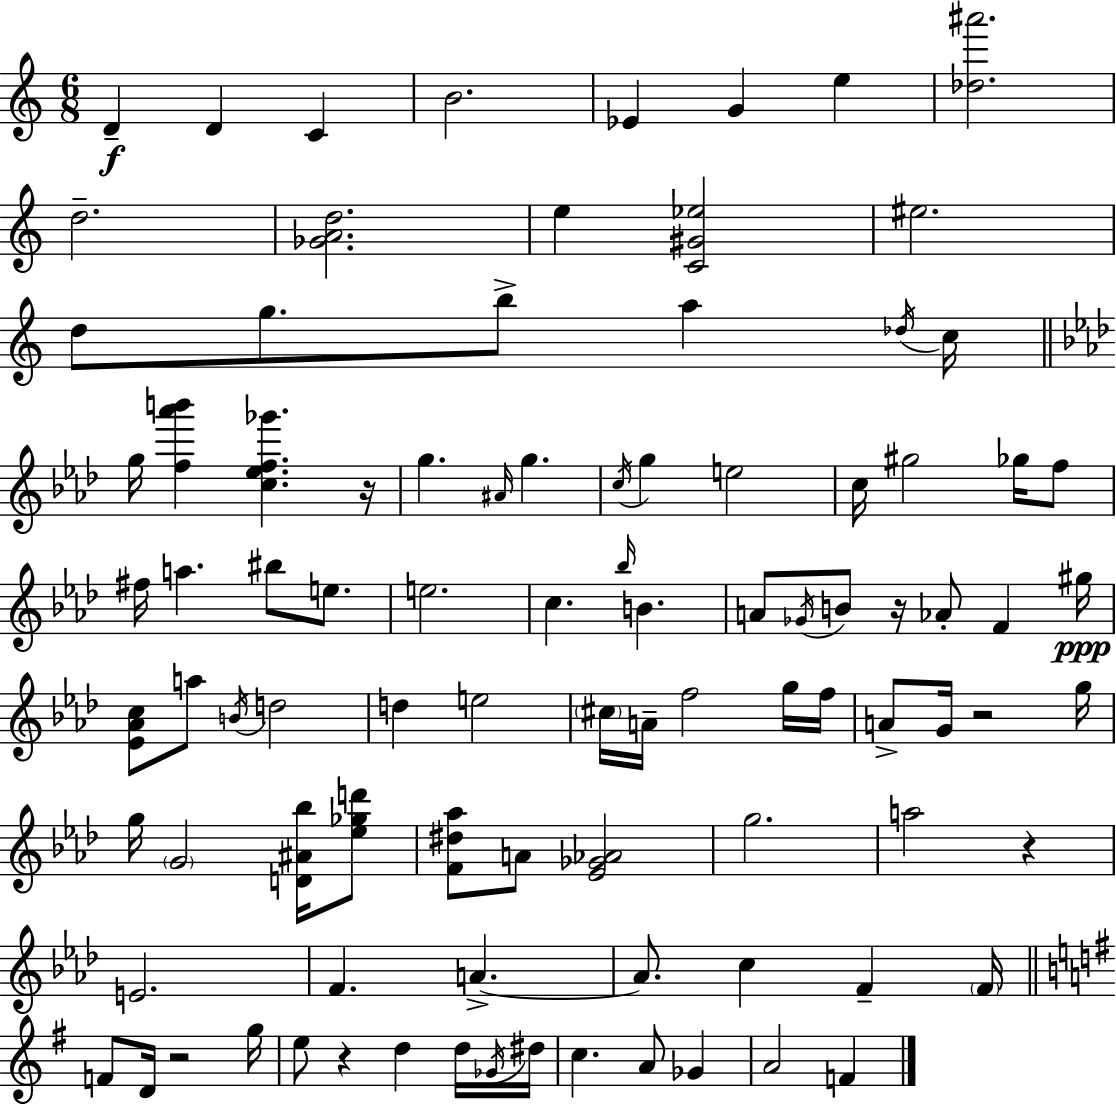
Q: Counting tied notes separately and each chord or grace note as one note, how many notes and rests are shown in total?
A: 95